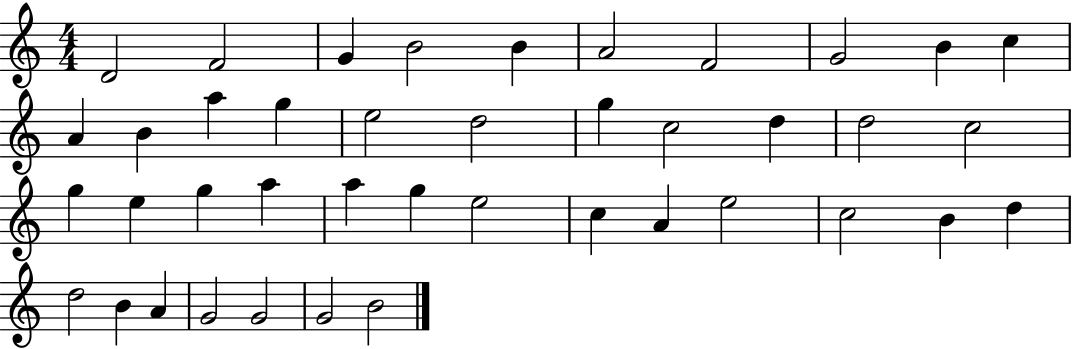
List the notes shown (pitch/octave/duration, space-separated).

D4/h F4/h G4/q B4/h B4/q A4/h F4/h G4/h B4/q C5/q A4/q B4/q A5/q G5/q E5/h D5/h G5/q C5/h D5/q D5/h C5/h G5/q E5/q G5/q A5/q A5/q G5/q E5/h C5/q A4/q E5/h C5/h B4/q D5/q D5/h B4/q A4/q G4/h G4/h G4/h B4/h